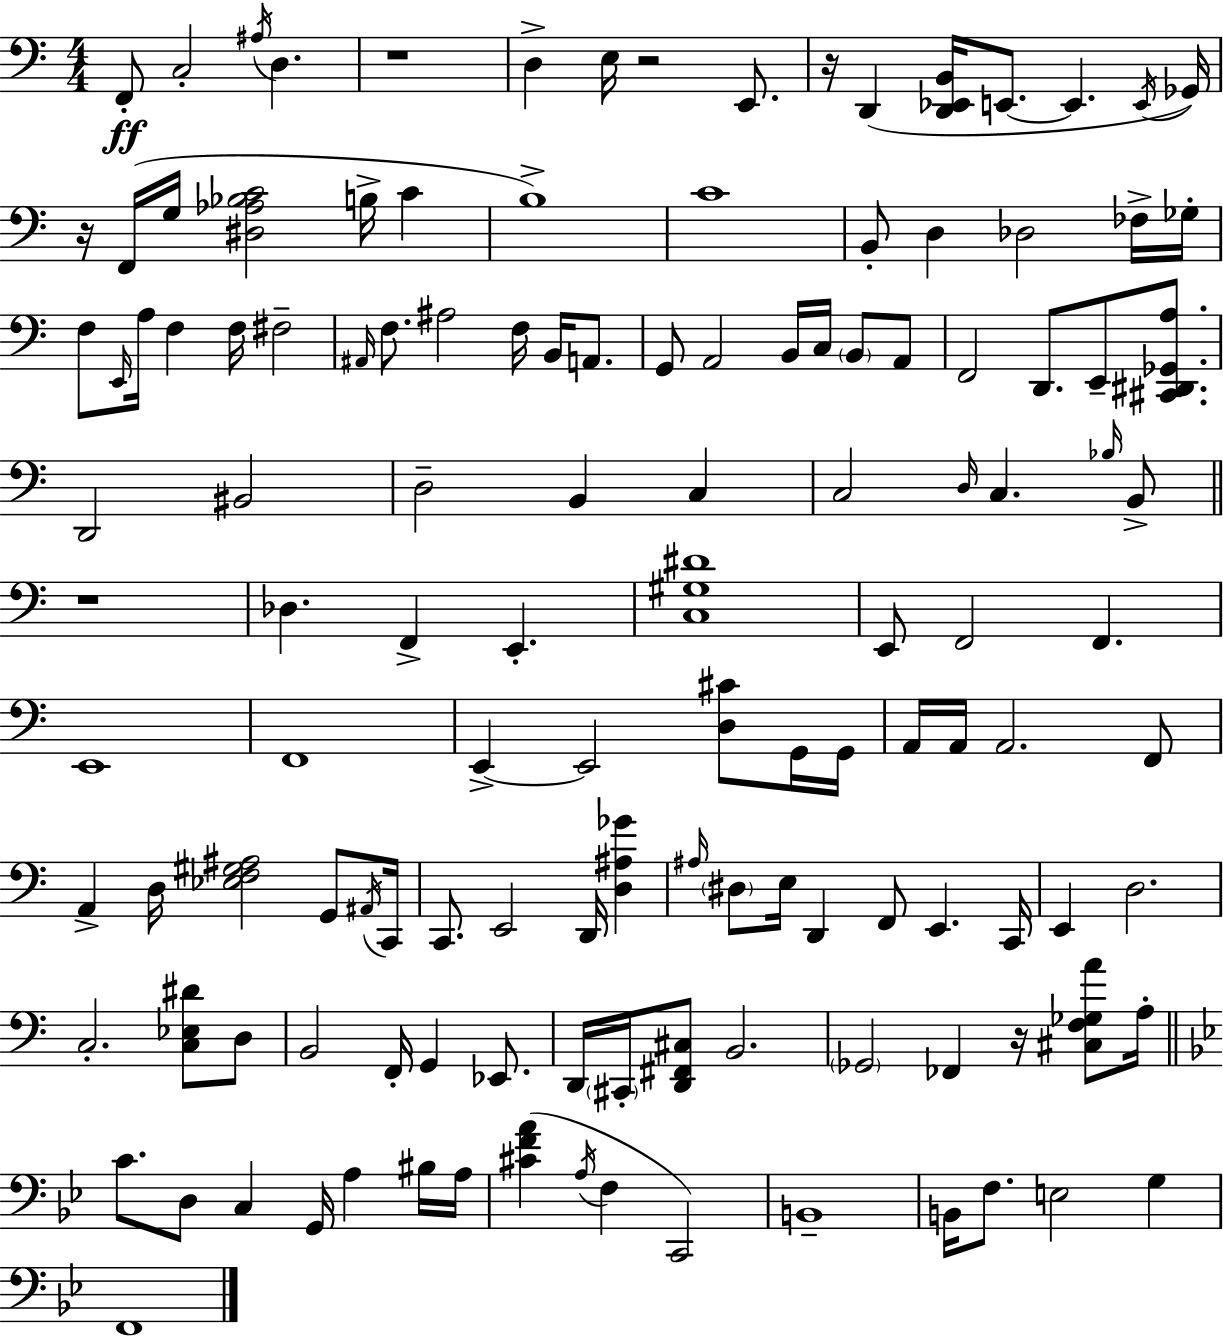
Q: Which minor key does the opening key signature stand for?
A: A minor